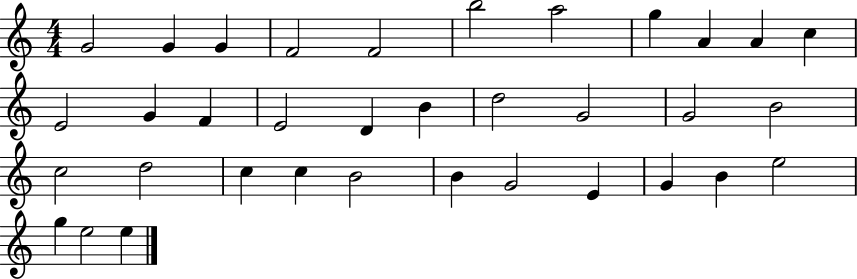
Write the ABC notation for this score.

X:1
T:
M:4/4
L:1/8
K:C
G4 G2 G2 | F4 F4 | b4 a4 | g2 A2 A2 c2 |
E4 G2 F2 | E4 D2 B2 | d4 G4 | G4 B4 |
c4 d4 | c2 c2 B4 | B2 G4 E2 | G2 B2 e4 |
g2 e4 e2 |]